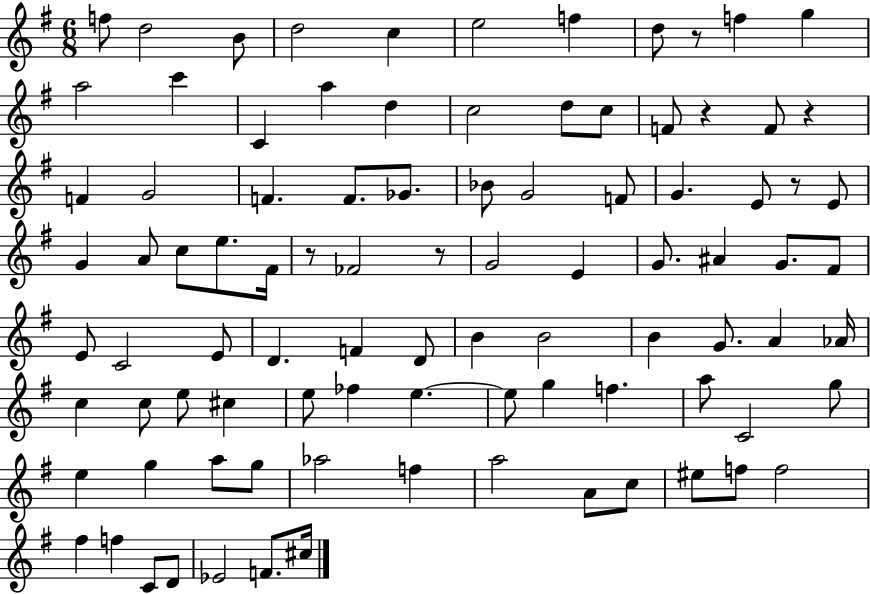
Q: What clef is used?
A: treble